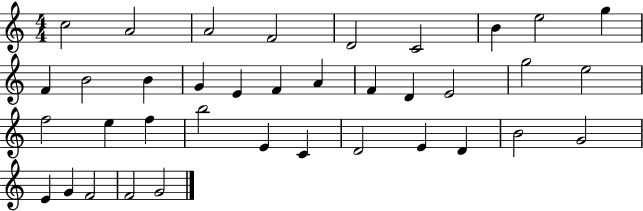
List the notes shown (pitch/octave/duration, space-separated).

C5/h A4/h A4/h F4/h D4/h C4/h B4/q E5/h G5/q F4/q B4/h B4/q G4/q E4/q F4/q A4/q F4/q D4/q E4/h G5/h E5/h F5/h E5/q F5/q B5/h E4/q C4/q D4/h E4/q D4/q B4/h G4/h E4/q G4/q F4/h F4/h G4/h